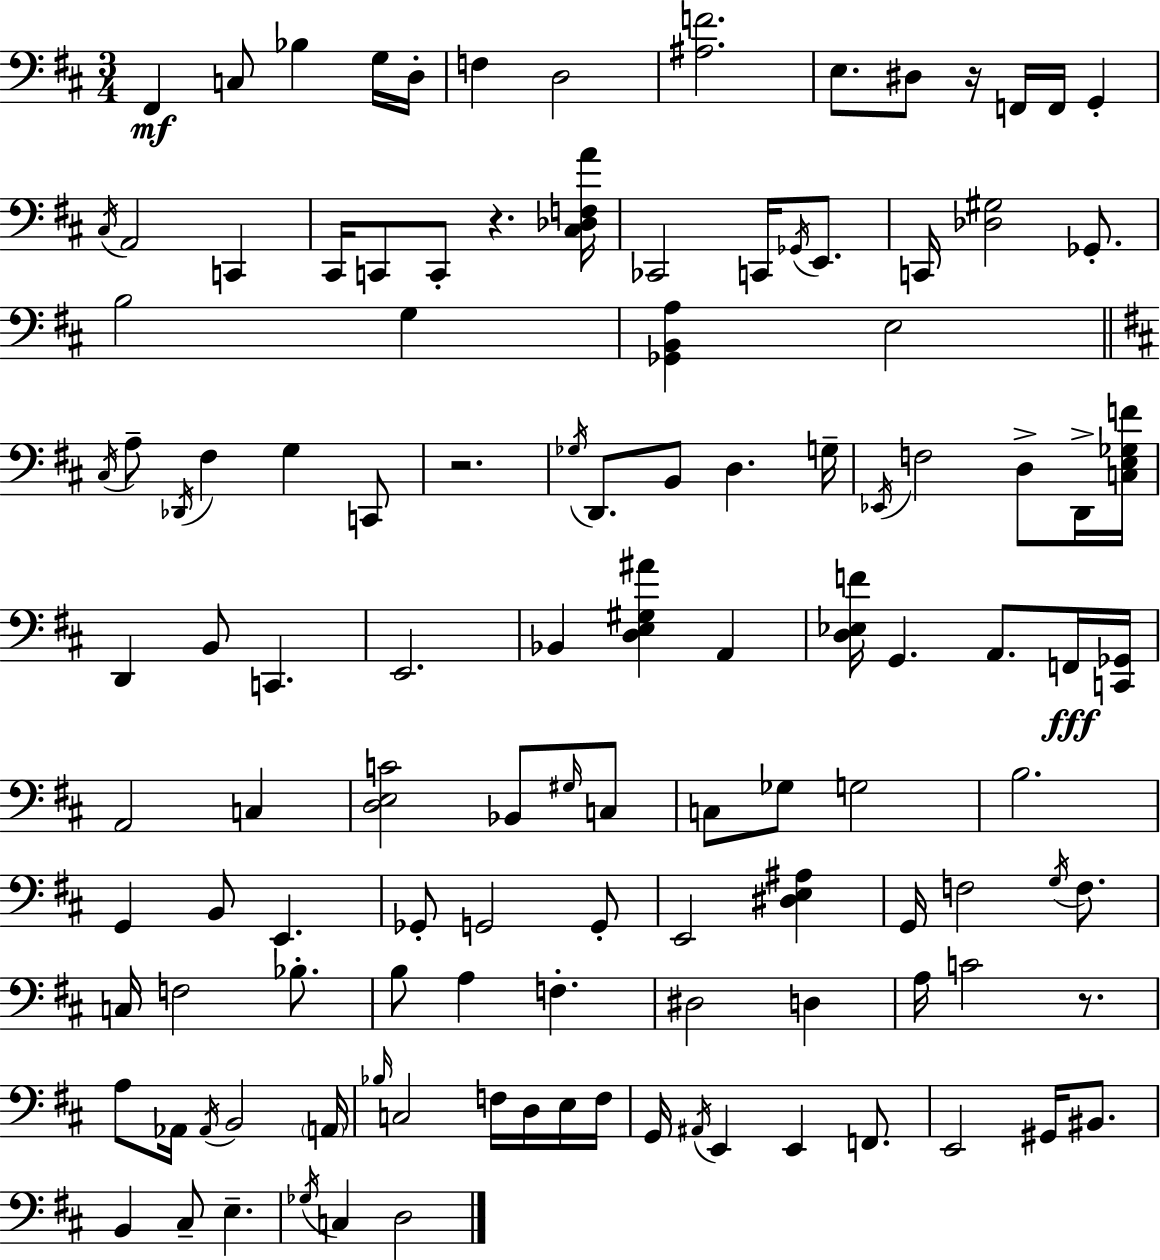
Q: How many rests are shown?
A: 4